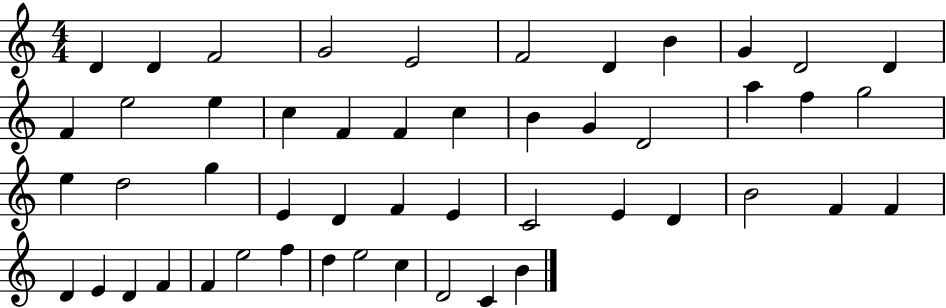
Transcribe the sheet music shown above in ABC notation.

X:1
T:
M:4/4
L:1/8
K:C
D2 D2 F4 | G4 E4 | F4 D2 B2 | G2 D4 D2 |
F2 e4 e2 | c2 F2 F2 c2 | B2 G2 D4 | a2 f2 g4 |
e2 d4 g2 | E2 D2 F2 E2 | C4 E2 D2 | B4 F2 F2 |
D2 E2 D2 F2 | F2 e4 f2 | d2 e4 c2 | D4 C2 B2 |]